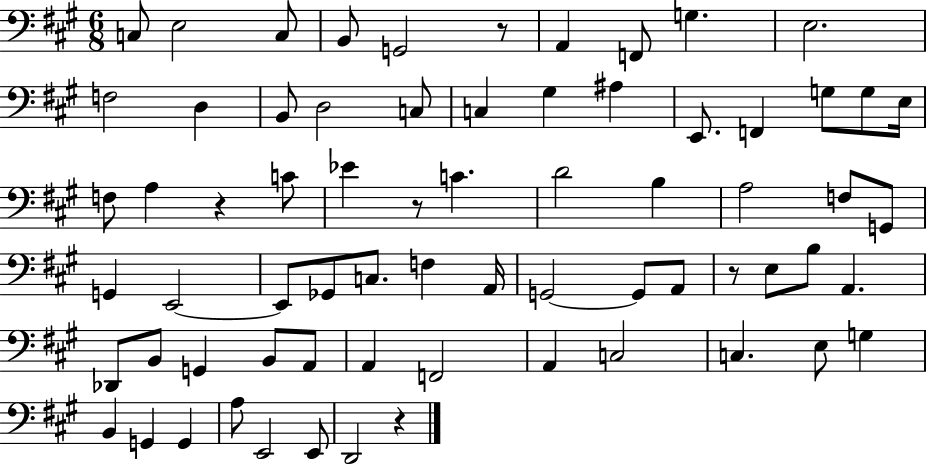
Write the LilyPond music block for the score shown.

{
  \clef bass
  \numericTimeSignature
  \time 6/8
  \key a \major
  c8 e2 c8 | b,8 g,2 r8 | a,4 f,8 g4. | e2. | \break f2 d4 | b,8 d2 c8 | c4 gis4 ais4 | e,8. f,4 g8 g8 e16 | \break f8 a4 r4 c'8 | ees'4 r8 c'4. | d'2 b4 | a2 f8 g,8 | \break g,4 e,2~ | e,8 ges,8 c8. f4 a,16 | g,2~ g,8 a,8 | r8 e8 b8 a,4. | \break des,8 b,8 g,4 b,8 a,8 | a,4 f,2 | a,4 c2 | c4. e8 g4 | \break b,4 g,4 g,4 | a8 e,2 e,8 | d,2 r4 | \bar "|."
}